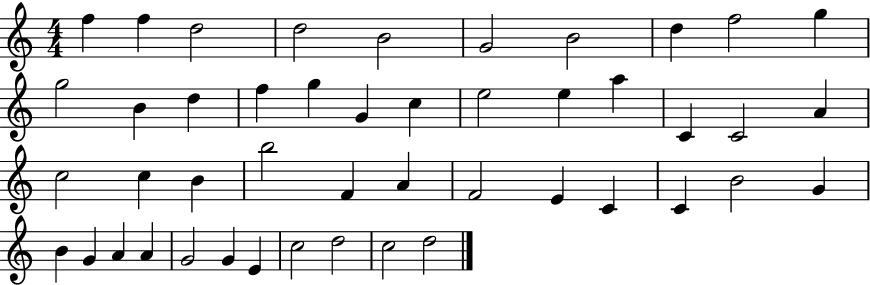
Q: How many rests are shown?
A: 0